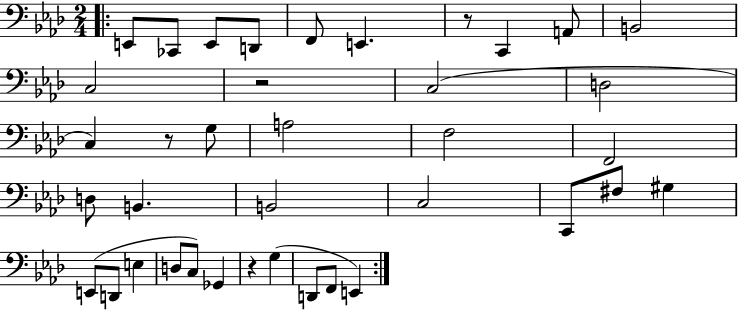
{
  \clef bass
  \numericTimeSignature
  \time 2/4
  \key aes \major
  \repeat volta 2 { \bar ".|:" e,8 ces,8 e,8 d,8 | f,8 e,4. | r8 c,4 a,8 | b,2 | \break c2 | r2 | c2( | d2 | \break c4) r8 g8 | a2 | f2 | f,2 | \break d8 b,4. | b,2 | c2 | c,8 fis8 gis4 | \break e,8( d,8 e4 | d8 c8) ges,4 | r4 g4( | d,8 f,8 e,4) | \break }
}